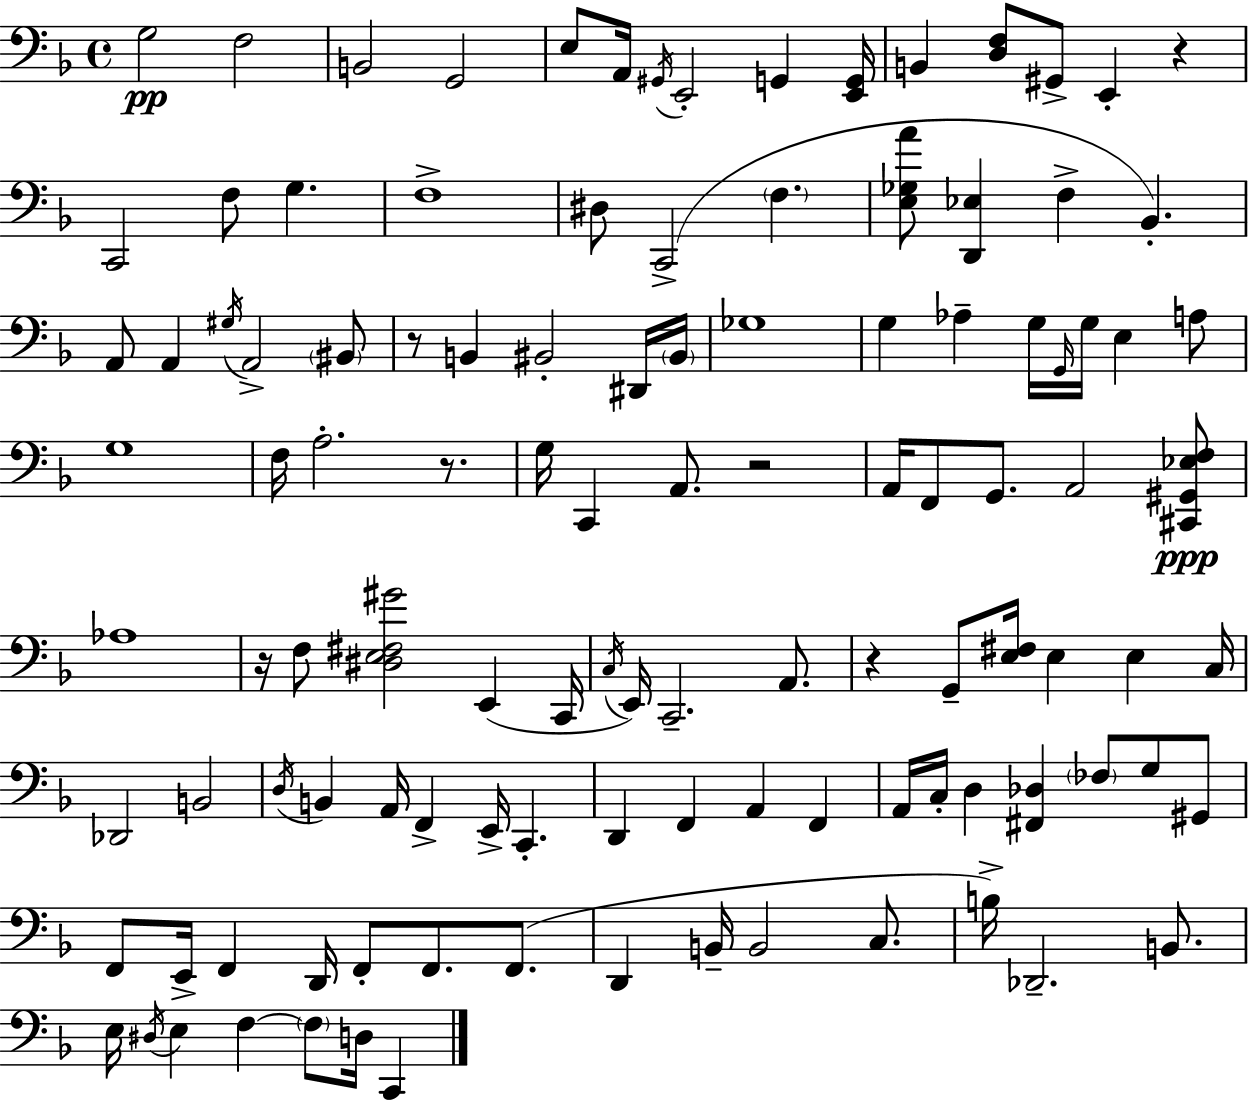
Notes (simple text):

G3/h F3/h B2/h G2/h E3/e A2/s {G#2/s} E2/h G2/q [E2,G2]/s B2/q [D3,F3]/e G#2/e E2/q R/q C2/h F3/e G3/q. F3/w D#3/e C2/h F3/q. [E3,Gb3,A4]/e [D2,Eb3]/q F3/q Bb2/q. A2/e A2/q {G#3/s} A2/h B#2/e R/e B2/q B#2/h D#2/s B#2/s Gb3/w G3/q Ab3/q G3/s {G2/s} G3/s E3/q A3/e G3/w F3/s A3/h. R/e. G3/s C2/q A2/e. R/h A2/s F2/e G2/e. A2/h [C#2,G#2,Eb3,F3]/e Ab3/w R/s F3/e [D#3,E3,F#3,G#4]/h E2/q C2/s {C3/s} E2/s C2/h. A2/e. R/q G2/e [E3,F#3]/s E3/q E3/q C3/s Db2/h B2/h {D3/s} B2/q A2/s F2/q E2/s C2/q. D2/q F2/q A2/q F2/q A2/s C3/s D3/q [F#2,Db3]/q Fb3/e G3/e G#2/e F2/e E2/s F2/q D2/s F2/e F2/e. F2/e. D2/q B2/s B2/h C3/e. B3/s Db2/h. B2/e. E3/s {D#3/s} E3/q F3/q F3/e D3/s C2/q